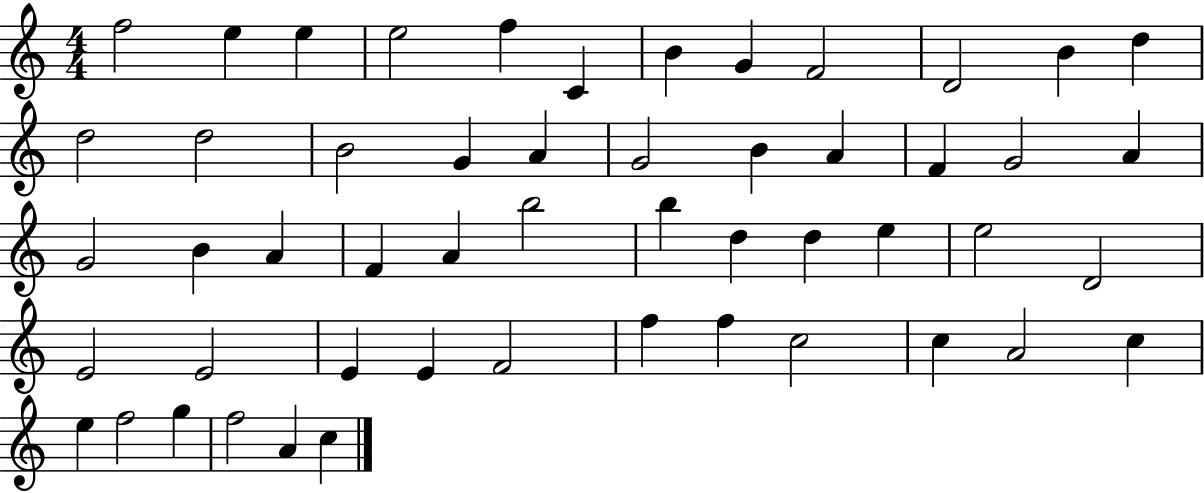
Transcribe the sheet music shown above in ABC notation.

X:1
T:
M:4/4
L:1/8
K:C
f4 e2 e2 | e4 f2 C2 | B2 G2 F4 | D4 B2 d2 |
d4 d4 | B4 G2 A2 | G4 B2 A2 | F2 G4 A2 |
G4 B2 A2 | F2 A2 b4 | b2 d2 d2 e2 | e4 D4 |
E4 E4 | E2 E2 F4 | f2 f2 c4 | c2 A4 c2 |
e2 f4 g2 | f4 A2 c2 |]